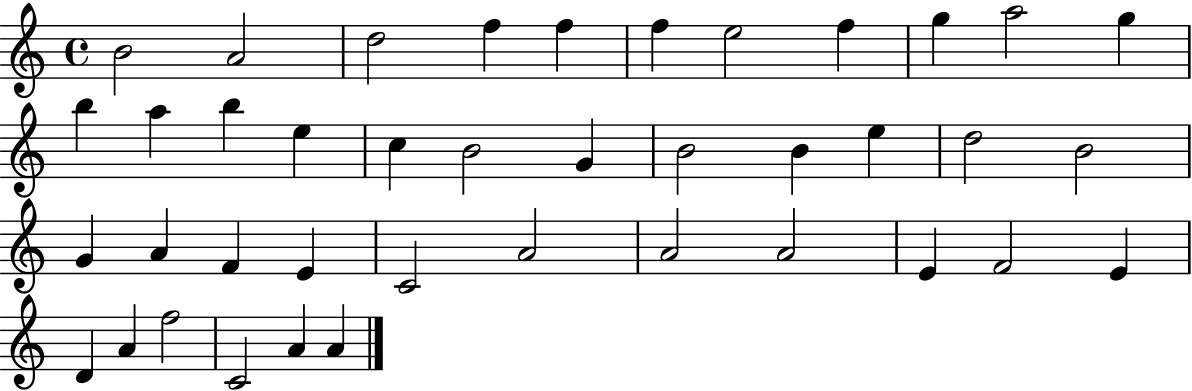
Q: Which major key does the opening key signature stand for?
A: C major